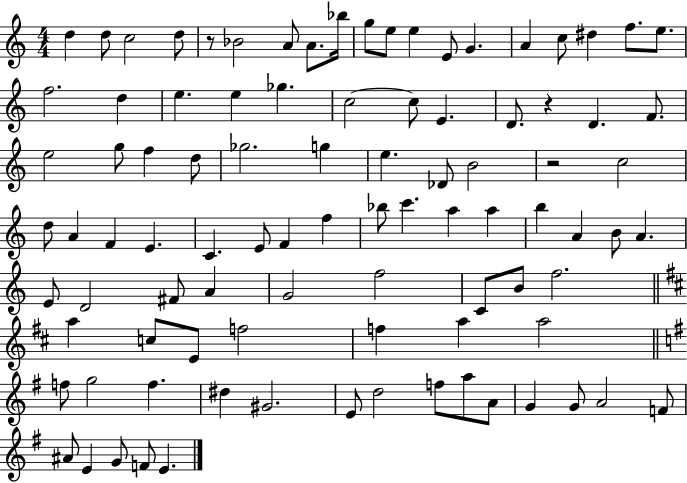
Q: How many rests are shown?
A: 3